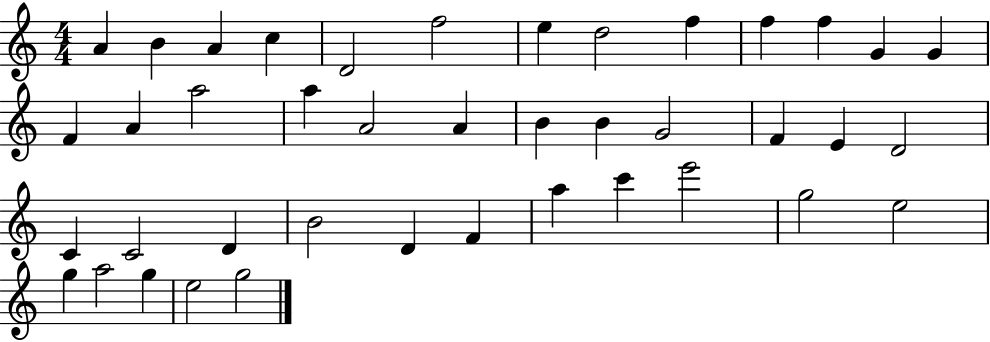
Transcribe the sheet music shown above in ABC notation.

X:1
T:
M:4/4
L:1/8
K:C
A2 B2 A2 c2 | D4 f4 | e2 d4 f2 | f2 f2 G2 G2 |
F2 A2 a4 | a2 A4 A2 | B2 B2 G4 | F2 E2 D4 |
C2 C4 D2 | B4 D2 F2 | a2 c'2 e'4 | g4 e4 |
g2 a4 g2 | e4 g4 |]